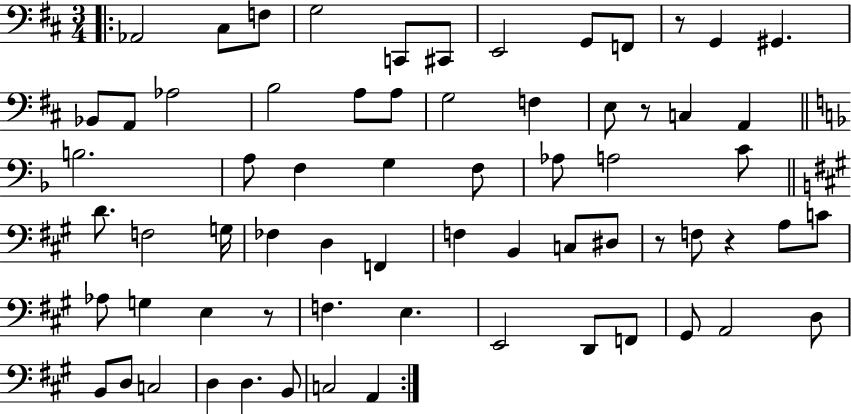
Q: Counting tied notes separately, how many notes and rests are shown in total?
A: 67